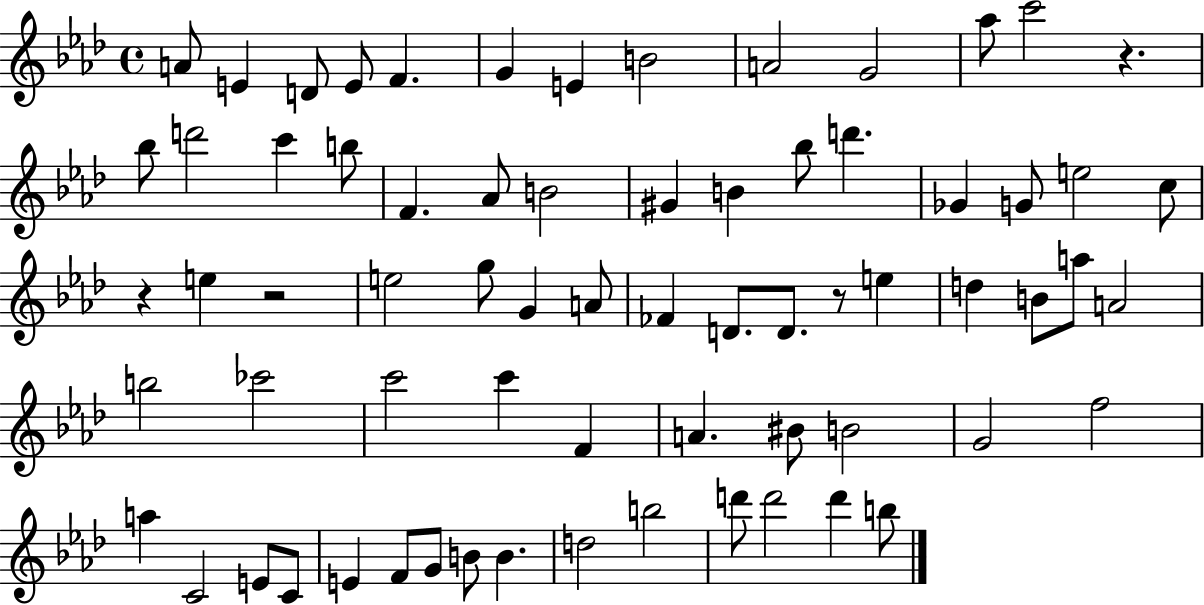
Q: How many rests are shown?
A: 4